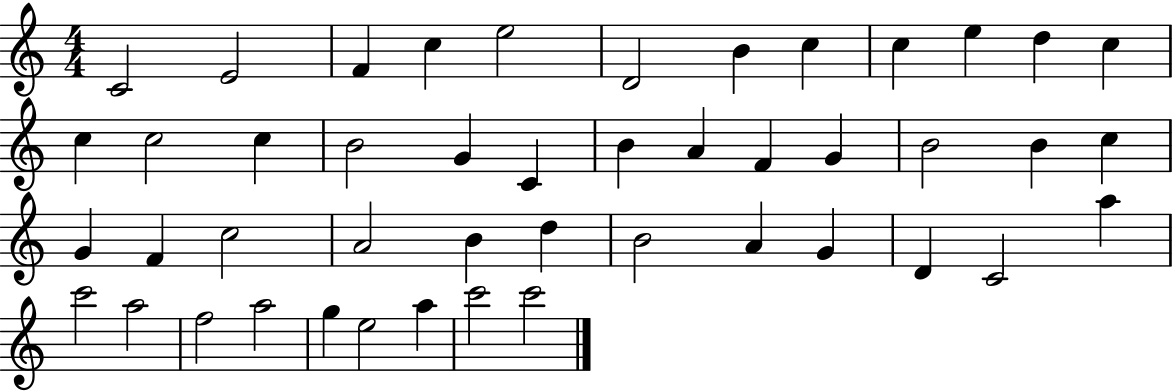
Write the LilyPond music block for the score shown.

{
  \clef treble
  \numericTimeSignature
  \time 4/4
  \key c \major
  c'2 e'2 | f'4 c''4 e''2 | d'2 b'4 c''4 | c''4 e''4 d''4 c''4 | \break c''4 c''2 c''4 | b'2 g'4 c'4 | b'4 a'4 f'4 g'4 | b'2 b'4 c''4 | \break g'4 f'4 c''2 | a'2 b'4 d''4 | b'2 a'4 g'4 | d'4 c'2 a''4 | \break c'''2 a''2 | f''2 a''2 | g''4 e''2 a''4 | c'''2 c'''2 | \break \bar "|."
}